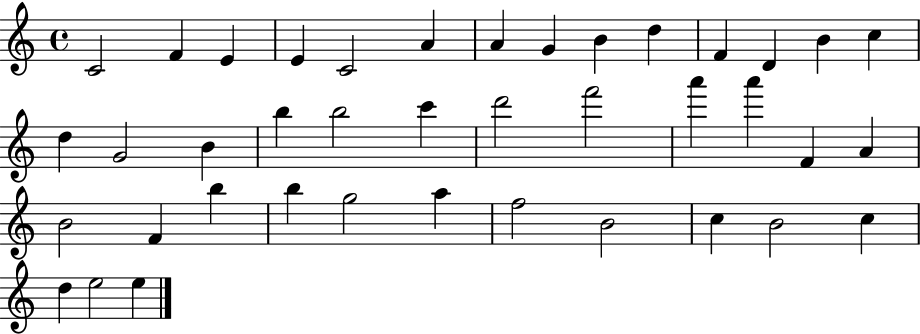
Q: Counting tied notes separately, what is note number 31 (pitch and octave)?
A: G5